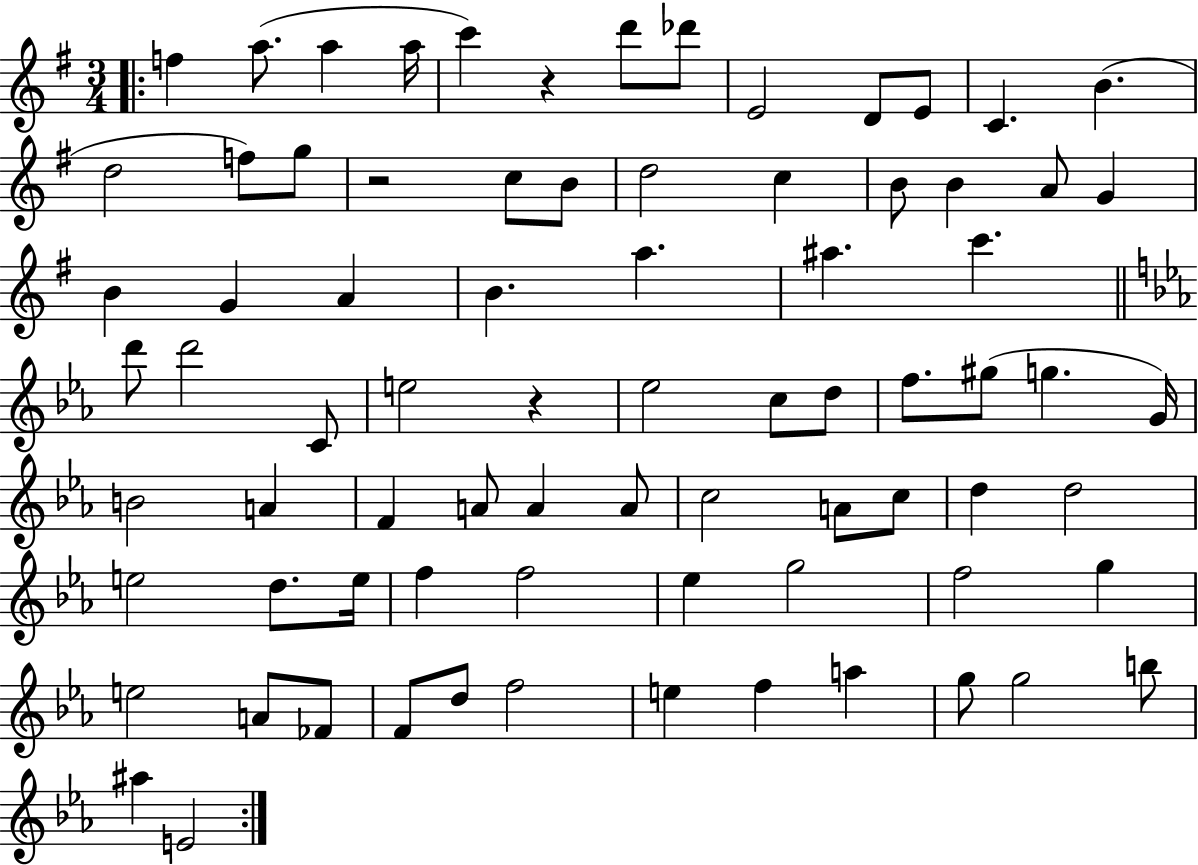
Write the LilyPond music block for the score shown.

{
  \clef treble
  \numericTimeSignature
  \time 3/4
  \key g \major
  \repeat volta 2 { \bar ".|:" f''4 a''8.( a''4 a''16 | c'''4) r4 d'''8 des'''8 | e'2 d'8 e'8 | c'4. b'4.( | \break d''2 f''8) g''8 | r2 c''8 b'8 | d''2 c''4 | b'8 b'4 a'8 g'4 | \break b'4 g'4 a'4 | b'4. a''4. | ais''4. c'''4. | \bar "||" \break \key c \minor d'''8 d'''2 c'8 | e''2 r4 | ees''2 c''8 d''8 | f''8. gis''8( g''4. g'16) | \break b'2 a'4 | f'4 a'8 a'4 a'8 | c''2 a'8 c''8 | d''4 d''2 | \break e''2 d''8. e''16 | f''4 f''2 | ees''4 g''2 | f''2 g''4 | \break e''2 a'8 fes'8 | f'8 d''8 f''2 | e''4 f''4 a''4 | g''8 g''2 b''8 | \break ais''4 e'2 | }
}